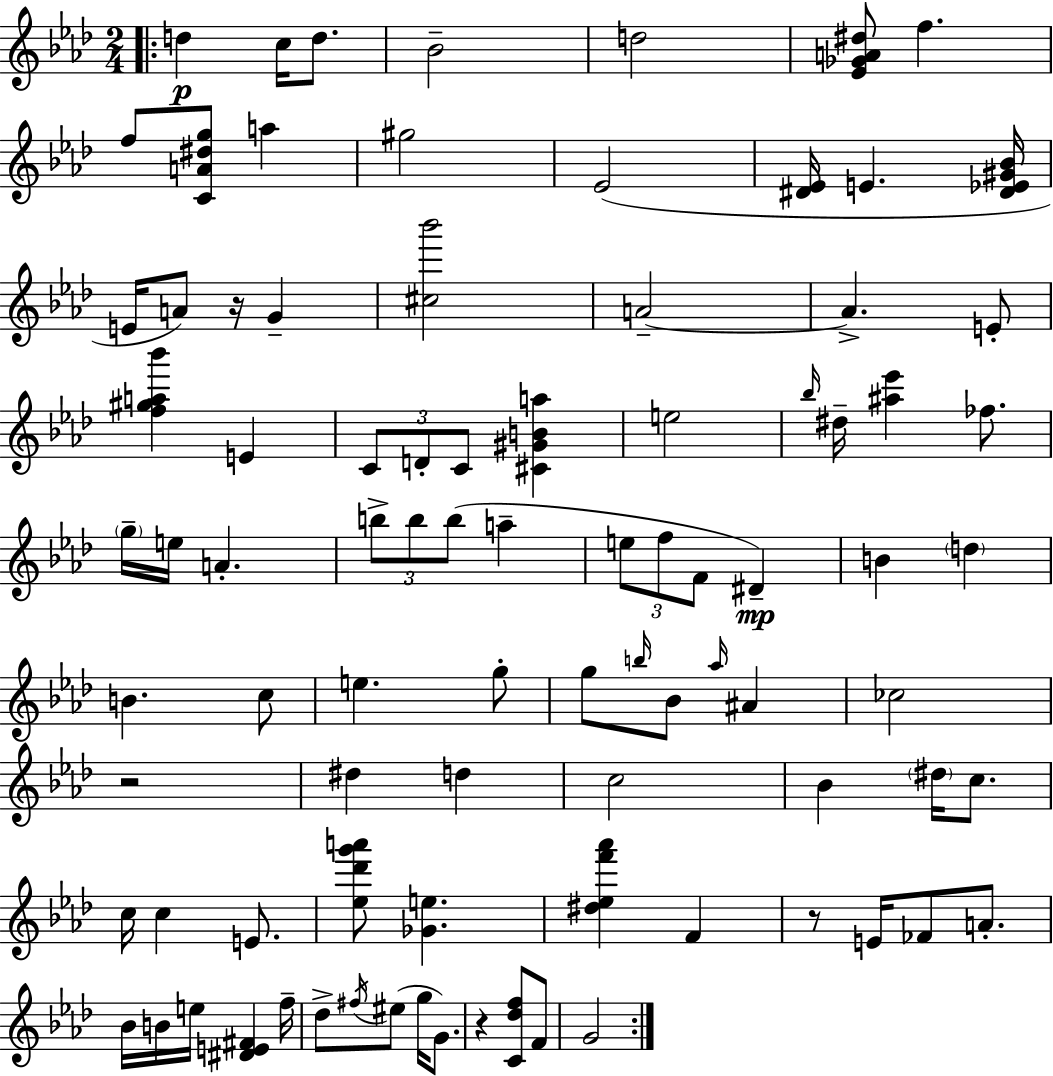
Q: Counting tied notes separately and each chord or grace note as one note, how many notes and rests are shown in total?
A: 89